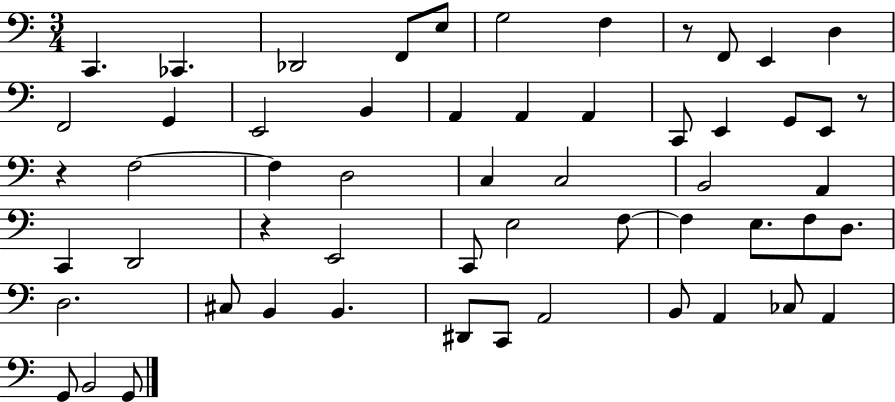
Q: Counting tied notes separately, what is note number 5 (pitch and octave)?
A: E3